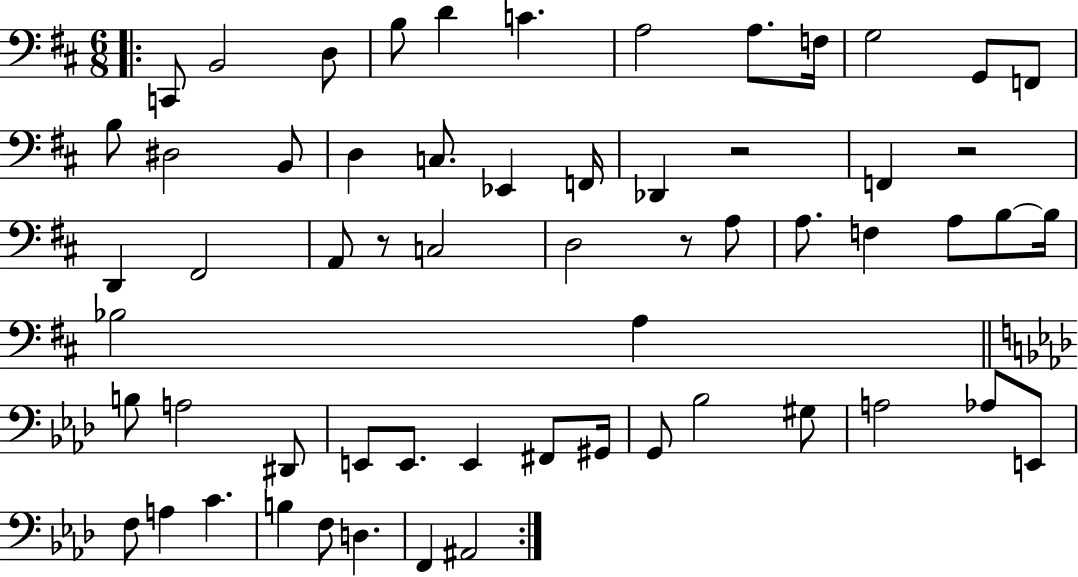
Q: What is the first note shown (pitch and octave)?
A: C2